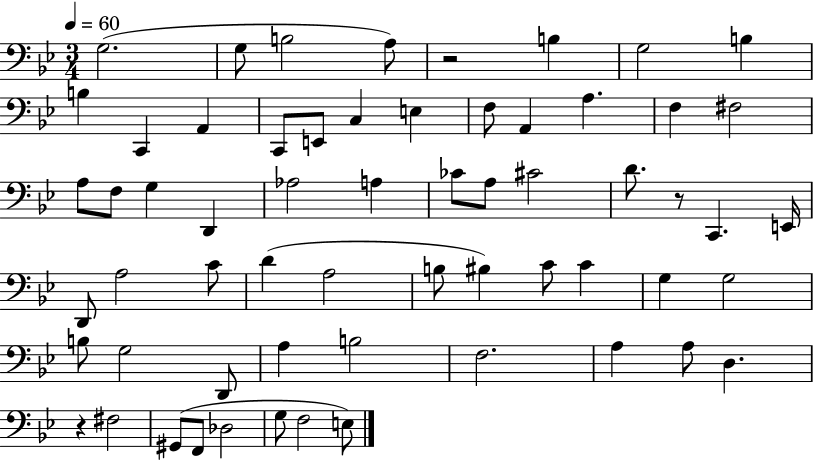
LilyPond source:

{
  \clef bass
  \numericTimeSignature
  \time 3/4
  \key bes \major
  \tempo 4 = 60
  g2.( | g8 b2 a8) | r2 b4 | g2 b4 | \break b4 c,4 a,4 | c,8 e,8 c4 e4 | f8 a,4 a4. | f4 fis2 | \break a8 f8 g4 d,4 | aes2 a4 | ces'8 a8 cis'2 | d'8. r8 c,4. e,16 | \break d,8 a2 c'8 | d'4( a2 | b8 bis4) c'8 c'4 | g4 g2 | \break b8 g2 d,8 | a4 b2 | f2. | a4 a8 d4. | \break r4 fis2 | gis,8( f,8 des2 | g8 f2 e8) | \bar "|."
}